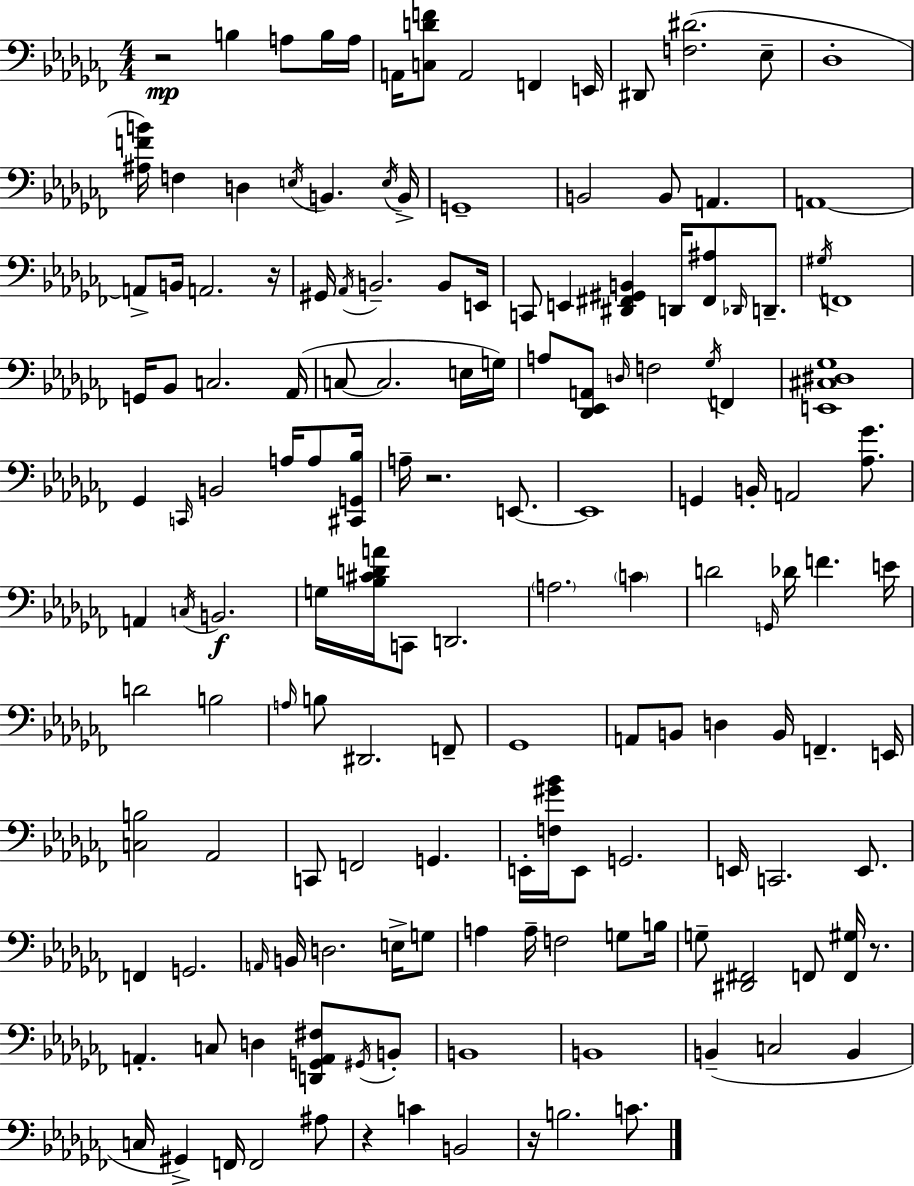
{
  \clef bass
  \numericTimeSignature
  \time 4/4
  \key aes \minor
  r2\mp b4 a8 b16 a16 | a,16 <c d' f'>8 a,2 f,4 e,16 | dis,8 <f dis'>2.( ees8-- | des1-. | \break <ais f' b'>16) f4 d4 \acciaccatura { e16 } b,4. \acciaccatura { e16 } b,16-> | g,1-- | b,2 b,8 a,4. | a,1~ | \break a,8-> b,16 a,2. r16 | gis,16 \acciaccatura { aes,16 } b,2.-- b,8 e,16 | c,8 e,4 <dis, fis, gis, b,>4 d,16 <fis, ais>8 \grace { des,16 } d,8.-- | \acciaccatura { gis16 } f,1 | \break g,16 bes,8 c2. aes,16( | c8~ c2. e16 g16) | a8 <des, ees, a,>8 \grace { d16 } f2 \acciaccatura { ges16 } f,4 | <e, cis dis ges>1 | \break ges,4 \grace { c,16 } b,2 a16 a8 <cis, g, bes>16 | a16-- r2. e,8.~ | e,1 | g,4 b,16-. a,2 <aes ges'>8. | \break a,4 \acciaccatura { c16 } b,2.\f | g16 <bes cis' d' a'>16 c,8 d,2. | \parenthesize a2. \parenthesize c'4 | d'2 \grace { g,16 } des'16 f'4. e'16 | \break d'2 b2 | \grace { a16 } b8 dis,2. f,8-- | ges,1 | a,8 b,8 d4 b,16 f,4.-- e,16 | \break <c b>2 aes,2 | c,8 f,2 g,4. | e,16-. <f gis' bes'>16 e,8 g,2. | e,16 c,2. e,8. | \break f,4 g,2. | \grace { a,16 } b,16 d2. e16-> g8 | a4 a16-- f2 g8 b16 | g8-- <dis, fis,>2 f,8 <f, gis>16 r8. | \break a,4.-. c8 d4 <d, g, a, fis>8 \acciaccatura { gis,16 } b,8-. | b,1 | b,1 | b,4--( c2 b,4 | \break c16 gis,4->) f,16 f,2 ais8 | r4 c'4 b,2 | r16 b2. c'8. | \bar "|."
}